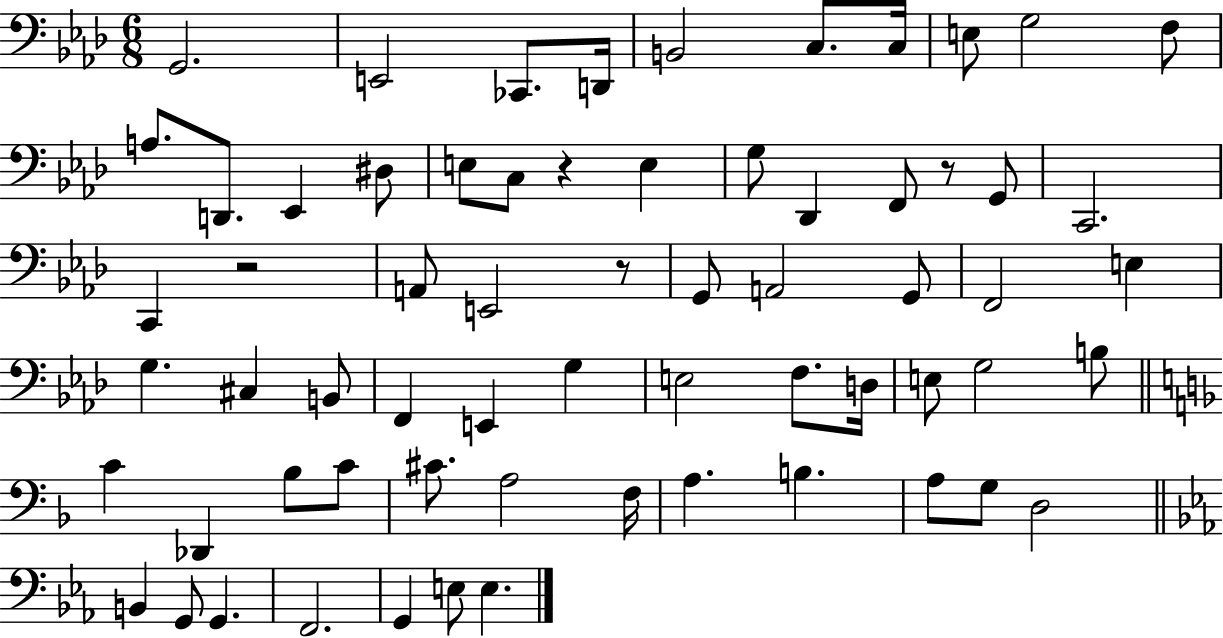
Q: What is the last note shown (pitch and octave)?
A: E3